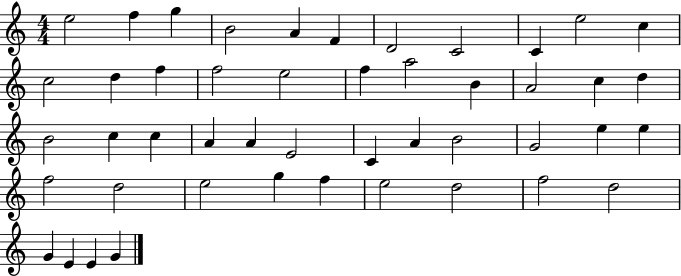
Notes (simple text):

E5/h F5/q G5/q B4/h A4/q F4/q D4/h C4/h C4/q E5/h C5/q C5/h D5/q F5/q F5/h E5/h F5/q A5/h B4/q A4/h C5/q D5/q B4/h C5/q C5/q A4/q A4/q E4/h C4/q A4/q B4/h G4/h E5/q E5/q F5/h D5/h E5/h G5/q F5/q E5/h D5/h F5/h D5/h G4/q E4/q E4/q G4/q